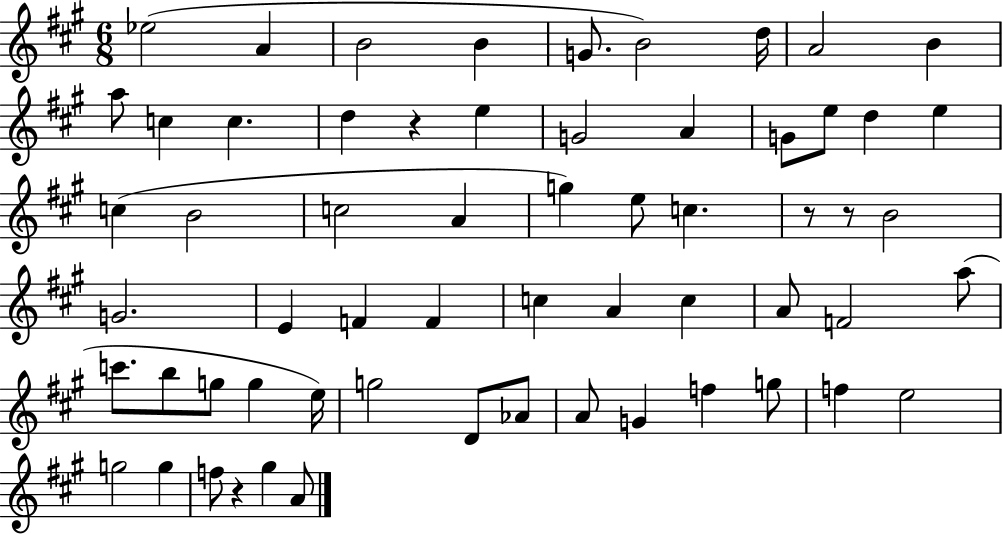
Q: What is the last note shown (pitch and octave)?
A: A4